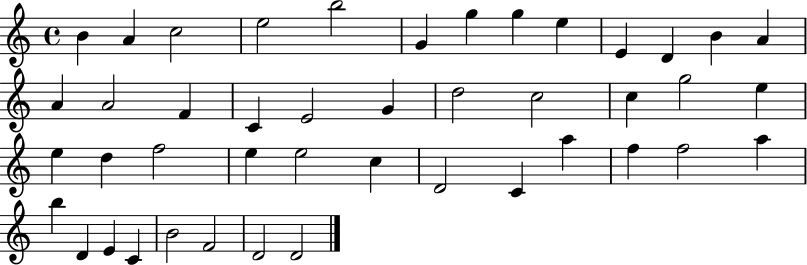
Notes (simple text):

B4/q A4/q C5/h E5/h B5/h G4/q G5/q G5/q E5/q E4/q D4/q B4/q A4/q A4/q A4/h F4/q C4/q E4/h G4/q D5/h C5/h C5/q G5/h E5/q E5/q D5/q F5/h E5/q E5/h C5/q D4/h C4/q A5/q F5/q F5/h A5/q B5/q D4/q E4/q C4/q B4/h F4/h D4/h D4/h